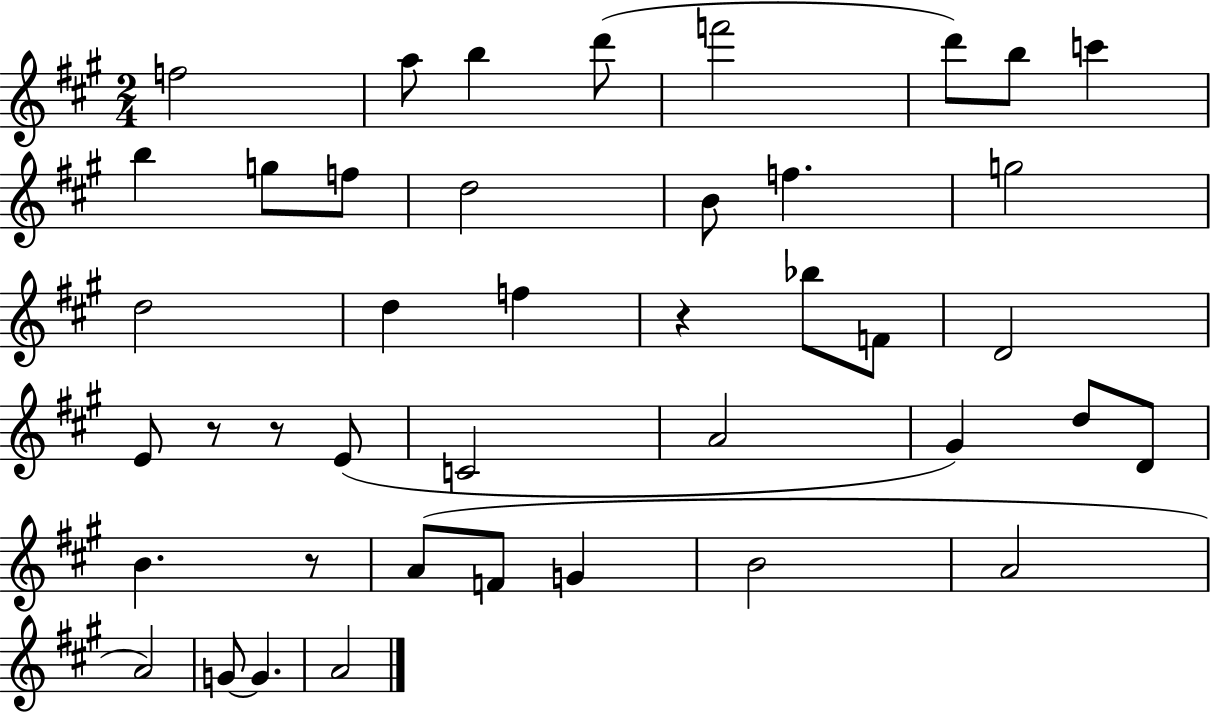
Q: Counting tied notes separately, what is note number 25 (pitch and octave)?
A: A4